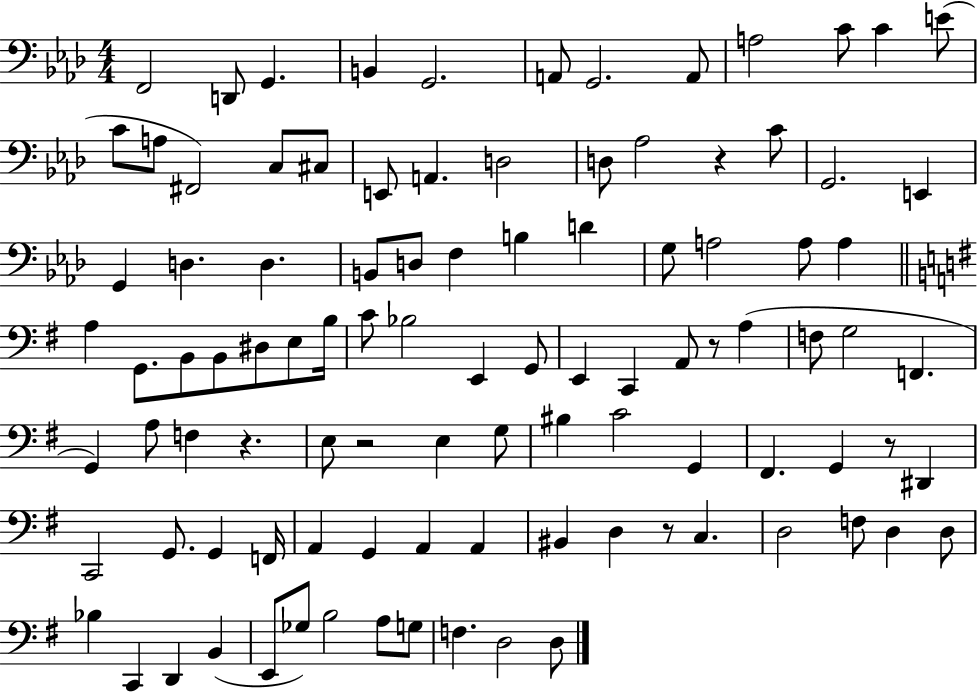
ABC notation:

X:1
T:
M:4/4
L:1/8
K:Ab clef=bass
F,,4 =D,, G,,3 | =B,,2 G,,6 | =A,, G,,6 =A,, | =A,4 C C2 (=E |
C =A, ^F,,4) C, ^C, | =E,, =A,,3 =D,4 | =D, A,4 z2 C | G,,6 =E,,2 |
G,,2 =D,3 =D,3 | =B,, =D, F,2 =B,2 =D2 | G, =A,4 =A, =A,2 ||
K:G clef=bass
A,2 G,,3/2 B,, B,, ^D, E, B,/2 | C _B,4 E,,2 G,, | E,,2 C,,2 A,, z (A,2 | =F, G,4 =F,,3 |
G,,2) A, =F,2 z3 | E, z4 E,2 G, | ^B,2 C4 G,,2 | F,,3 G,,2 z ^D,,2 |
C,,4 G,,3/2 G,,2 =F,,/2 | A,,2 G,,2 A,,2 A,,2 | ^B,,2 D,2 z C,3 | D,4 =F, D,2 D, |
_B,2 C,,2 D,,2 (=B,,2 | E,, _G,) B,4 A, =G, | =F,3 D,4 D, |]